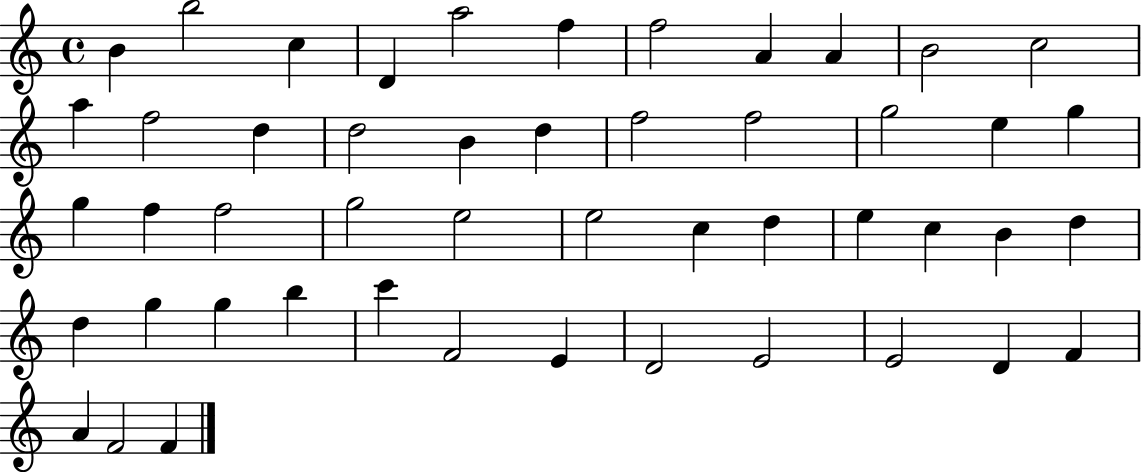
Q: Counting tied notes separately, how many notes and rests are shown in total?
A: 49